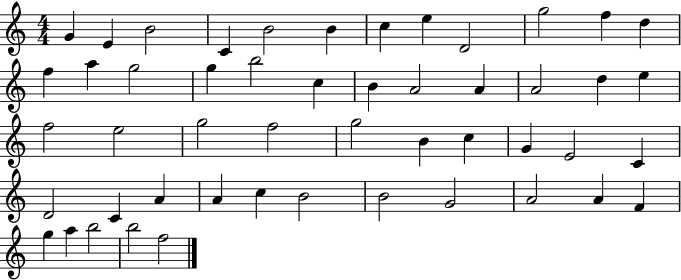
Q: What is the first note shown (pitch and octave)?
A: G4